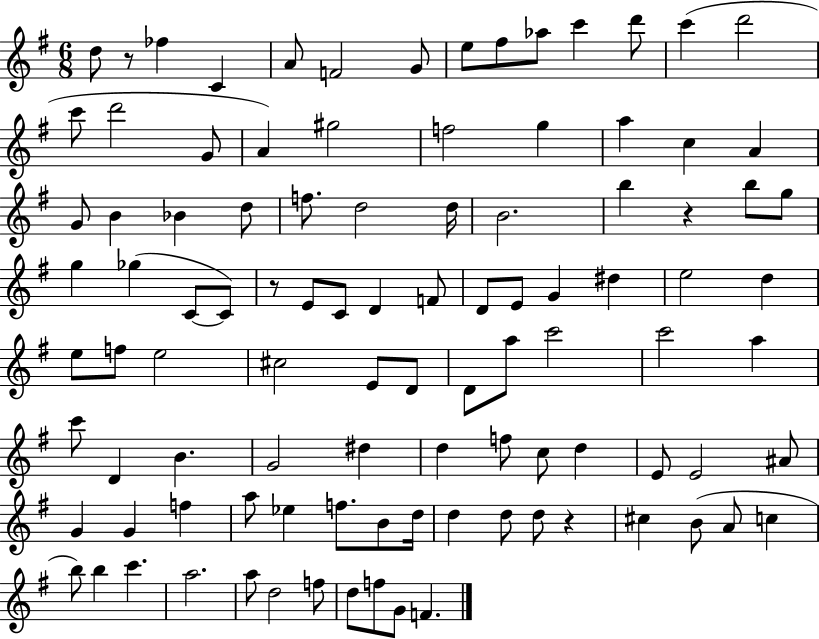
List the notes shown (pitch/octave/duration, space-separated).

D5/e R/e Fb5/q C4/q A4/e F4/h G4/e E5/e F#5/e Ab5/e C6/q D6/e C6/q D6/h C6/e D6/h G4/e A4/q G#5/h F5/h G5/q A5/q C5/q A4/q G4/e B4/q Bb4/q D5/e F5/e. D5/h D5/s B4/h. B5/q R/q B5/e G5/e G5/q Gb5/q C4/e C4/e R/e E4/e C4/e D4/q F4/e D4/e E4/e G4/q D#5/q E5/h D5/q E5/e F5/e E5/h C#5/h E4/e D4/e D4/e A5/e C6/h C6/h A5/q C6/e D4/q B4/q. G4/h D#5/q D5/q F5/e C5/e D5/q E4/e E4/h A#4/e G4/q G4/q F5/q A5/e Eb5/q F5/e. B4/e D5/s D5/q D5/e D5/e R/q C#5/q B4/e A4/e C5/q B5/e B5/q C6/q. A5/h. A5/e D5/h F5/e D5/e F5/e G4/e F4/q.